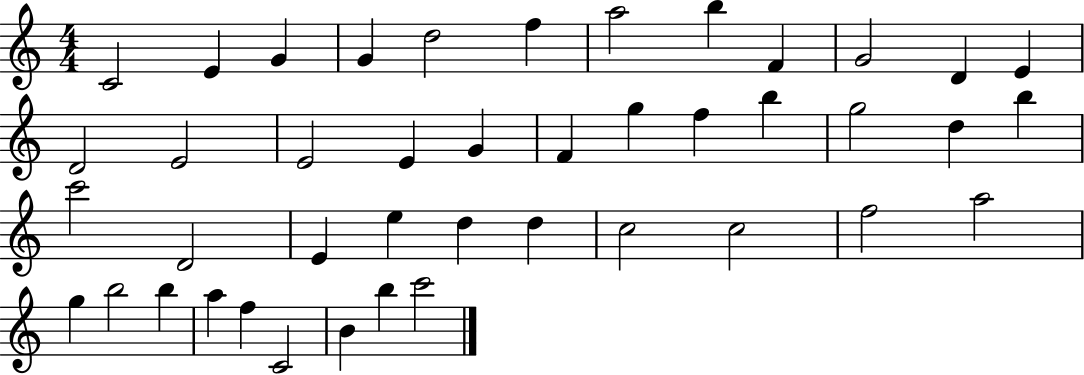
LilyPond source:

{
  \clef treble
  \numericTimeSignature
  \time 4/4
  \key c \major
  c'2 e'4 g'4 | g'4 d''2 f''4 | a''2 b''4 f'4 | g'2 d'4 e'4 | \break d'2 e'2 | e'2 e'4 g'4 | f'4 g''4 f''4 b''4 | g''2 d''4 b''4 | \break c'''2 d'2 | e'4 e''4 d''4 d''4 | c''2 c''2 | f''2 a''2 | \break g''4 b''2 b''4 | a''4 f''4 c'2 | b'4 b''4 c'''2 | \bar "|."
}